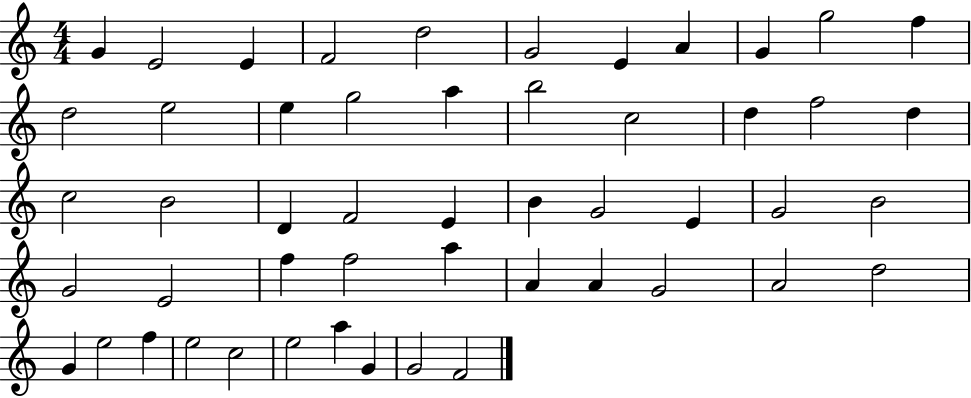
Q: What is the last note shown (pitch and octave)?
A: F4